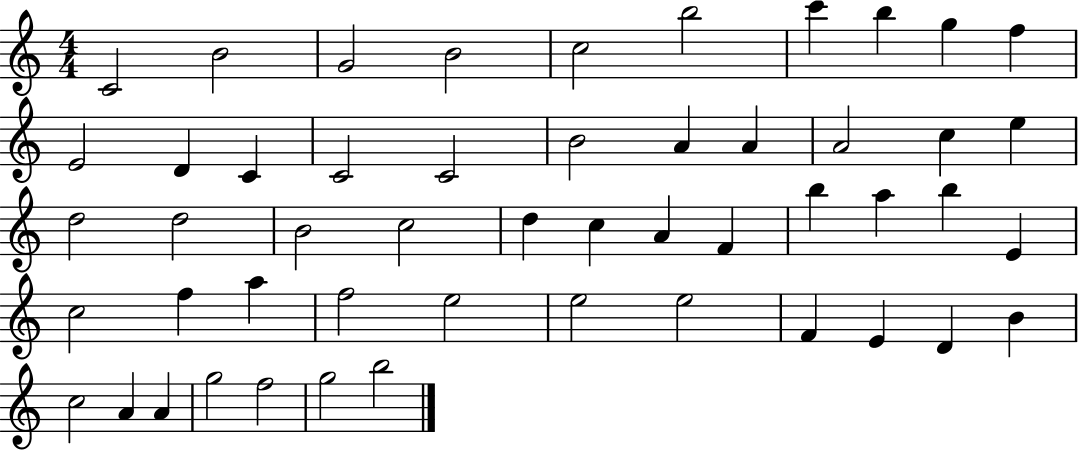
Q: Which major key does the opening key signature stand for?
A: C major